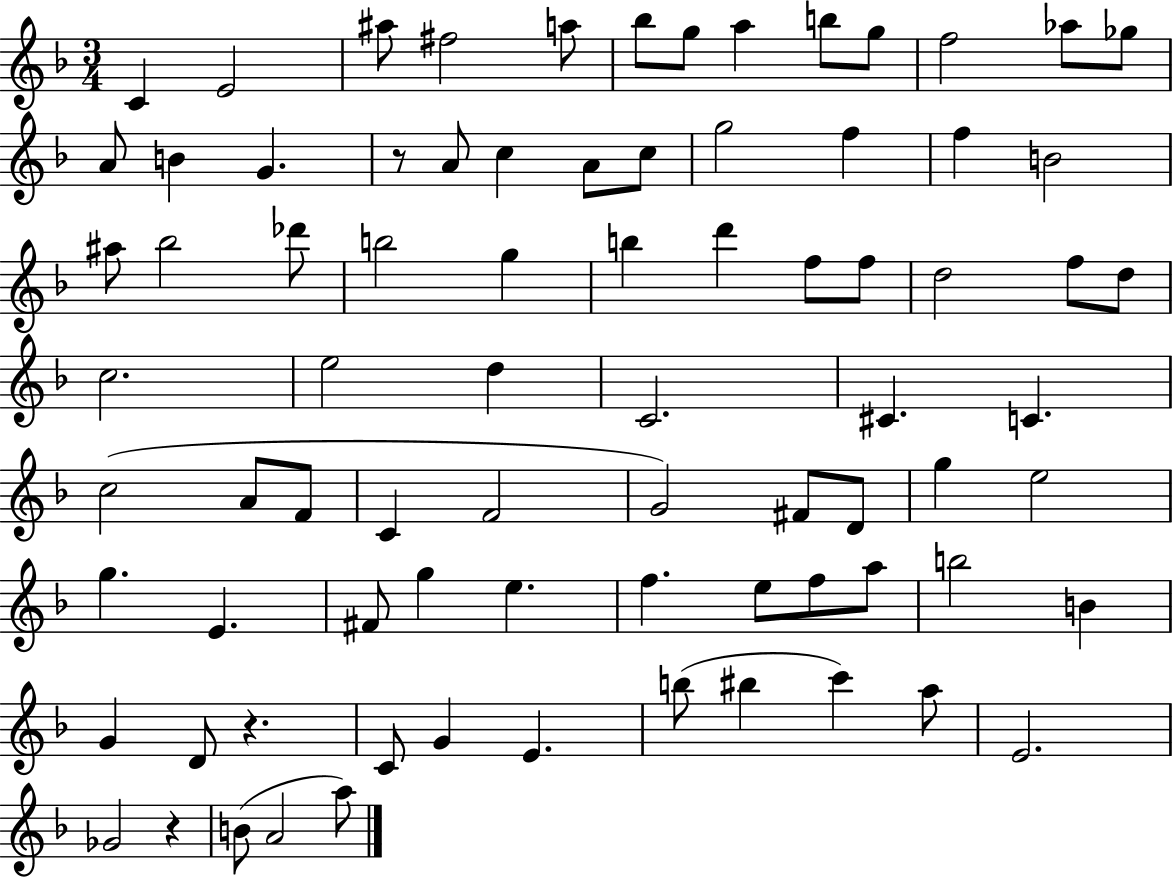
{
  \clef treble
  \numericTimeSignature
  \time 3/4
  \key f \major
  c'4 e'2 | ais''8 fis''2 a''8 | bes''8 g''8 a''4 b''8 g''8 | f''2 aes''8 ges''8 | \break a'8 b'4 g'4. | r8 a'8 c''4 a'8 c''8 | g''2 f''4 | f''4 b'2 | \break ais''8 bes''2 des'''8 | b''2 g''4 | b''4 d'''4 f''8 f''8 | d''2 f''8 d''8 | \break c''2. | e''2 d''4 | c'2. | cis'4. c'4. | \break c''2( a'8 f'8 | c'4 f'2 | g'2) fis'8 d'8 | g''4 e''2 | \break g''4. e'4. | fis'8 g''4 e''4. | f''4. e''8 f''8 a''8 | b''2 b'4 | \break g'4 d'8 r4. | c'8 g'4 e'4. | b''8( bis''4 c'''4) a''8 | e'2. | \break ges'2 r4 | b'8( a'2 a''8) | \bar "|."
}